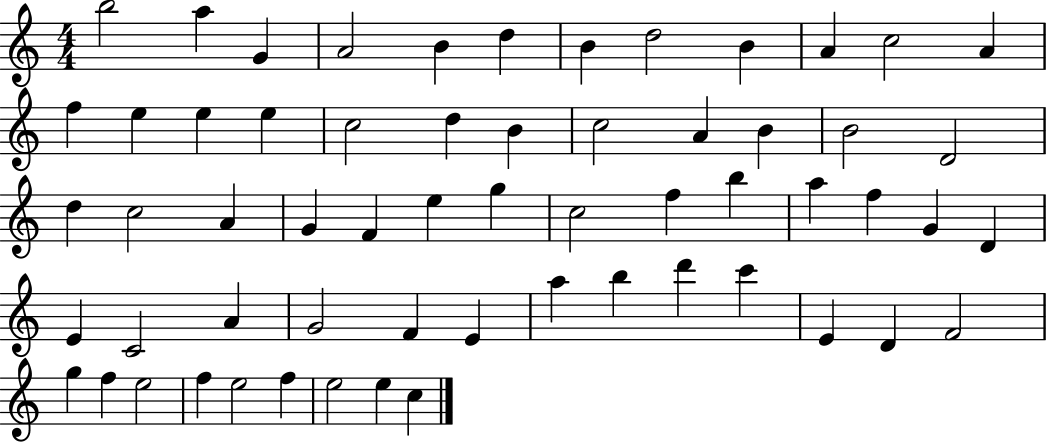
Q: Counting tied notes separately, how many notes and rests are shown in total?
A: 60